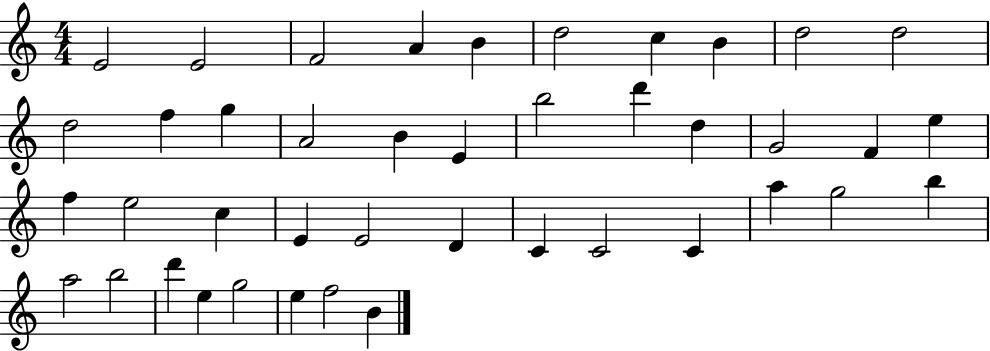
E4/h E4/h F4/h A4/q B4/q D5/h C5/q B4/q D5/h D5/h D5/h F5/q G5/q A4/h B4/q E4/q B5/h D6/q D5/q G4/h F4/q E5/q F5/q E5/h C5/q E4/q E4/h D4/q C4/q C4/h C4/q A5/q G5/h B5/q A5/h B5/h D6/q E5/q G5/h E5/q F5/h B4/q